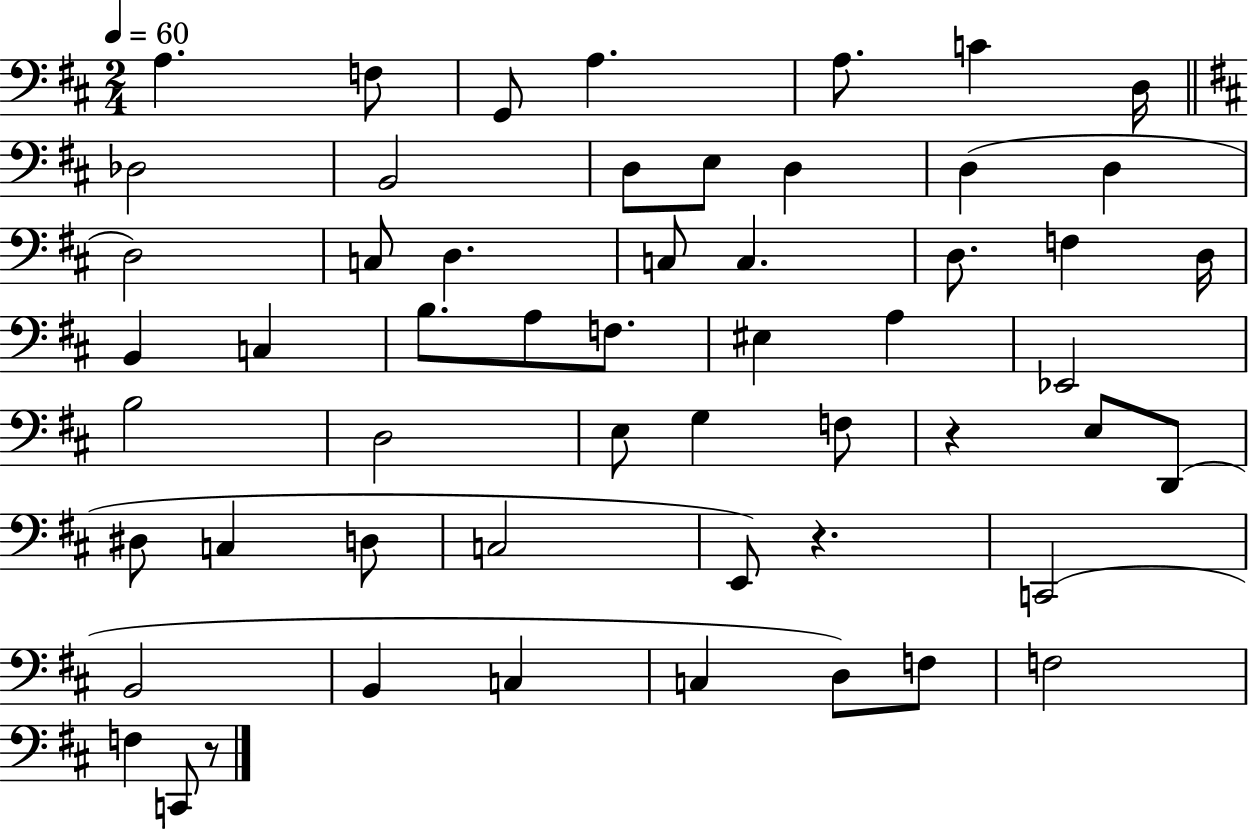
A3/q. F3/e G2/e A3/q. A3/e. C4/q D3/s Db3/h B2/h D3/e E3/e D3/q D3/q D3/q D3/h C3/e D3/q. C3/e C3/q. D3/e. F3/q D3/s B2/q C3/q B3/e. A3/e F3/e. E#3/q A3/q Eb2/h B3/h D3/h E3/e G3/q F3/e R/q E3/e D2/e D#3/e C3/q D3/e C3/h E2/e R/q. C2/h B2/h B2/q C3/q C3/q D3/e F3/e F3/h F3/q C2/e R/e